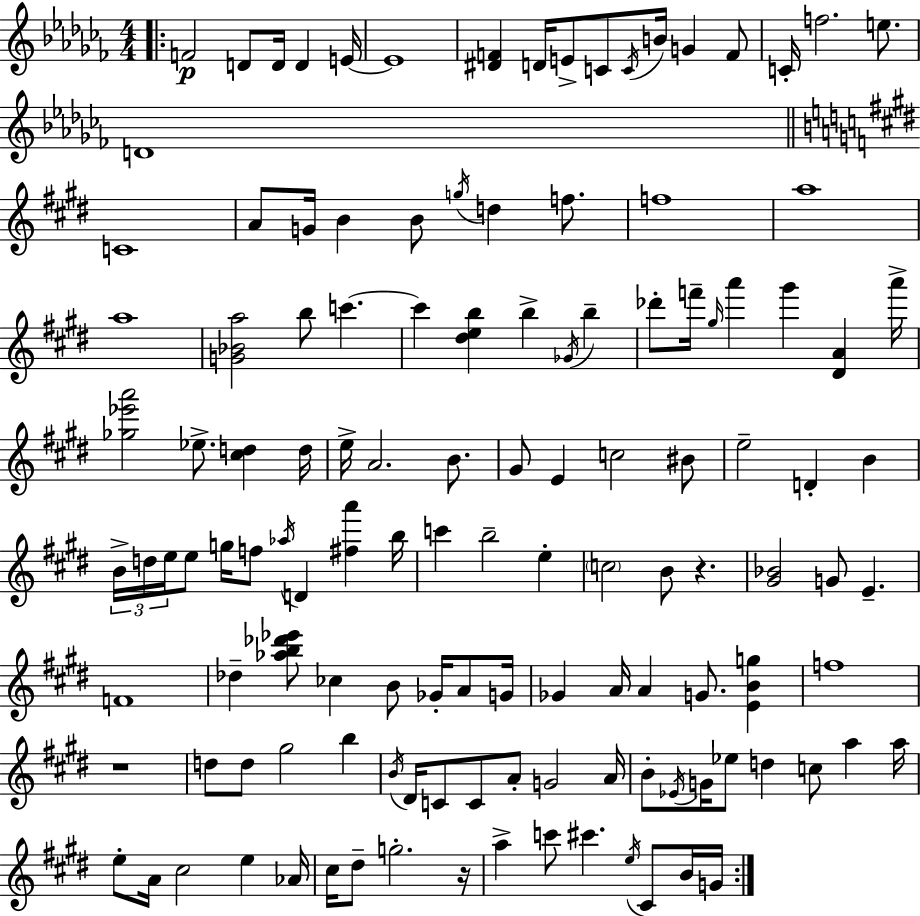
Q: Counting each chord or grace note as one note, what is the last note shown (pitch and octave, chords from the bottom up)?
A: G4